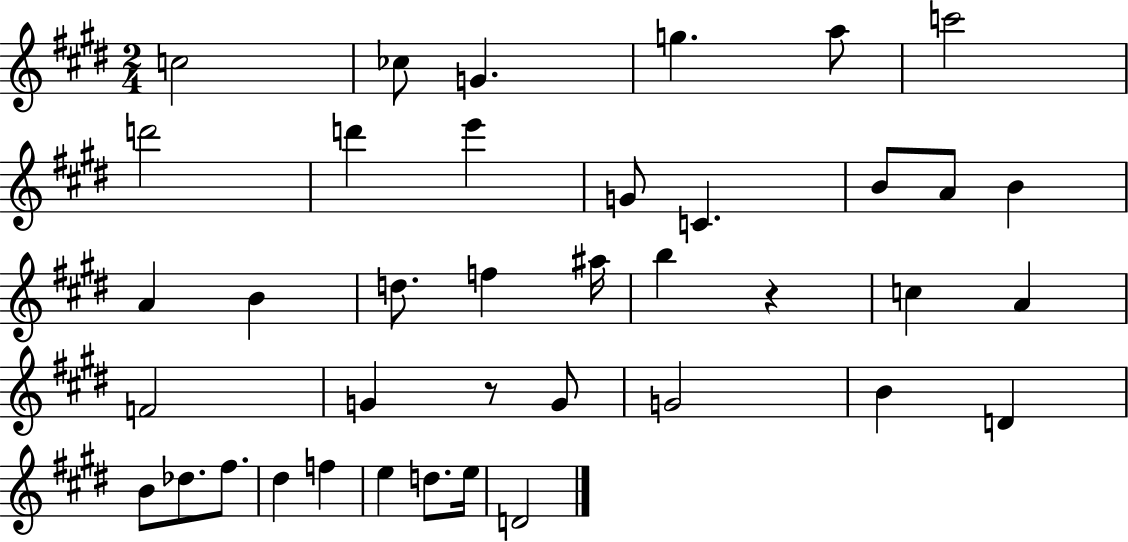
{
  \clef treble
  \numericTimeSignature
  \time 2/4
  \key e \major
  c''2 | ces''8 g'4. | g''4. a''8 | c'''2 | \break d'''2 | d'''4 e'''4 | g'8 c'4. | b'8 a'8 b'4 | \break a'4 b'4 | d''8. f''4 ais''16 | b''4 r4 | c''4 a'4 | \break f'2 | g'4 r8 g'8 | g'2 | b'4 d'4 | \break b'8 des''8. fis''8. | dis''4 f''4 | e''4 d''8. e''16 | d'2 | \break \bar "|."
}